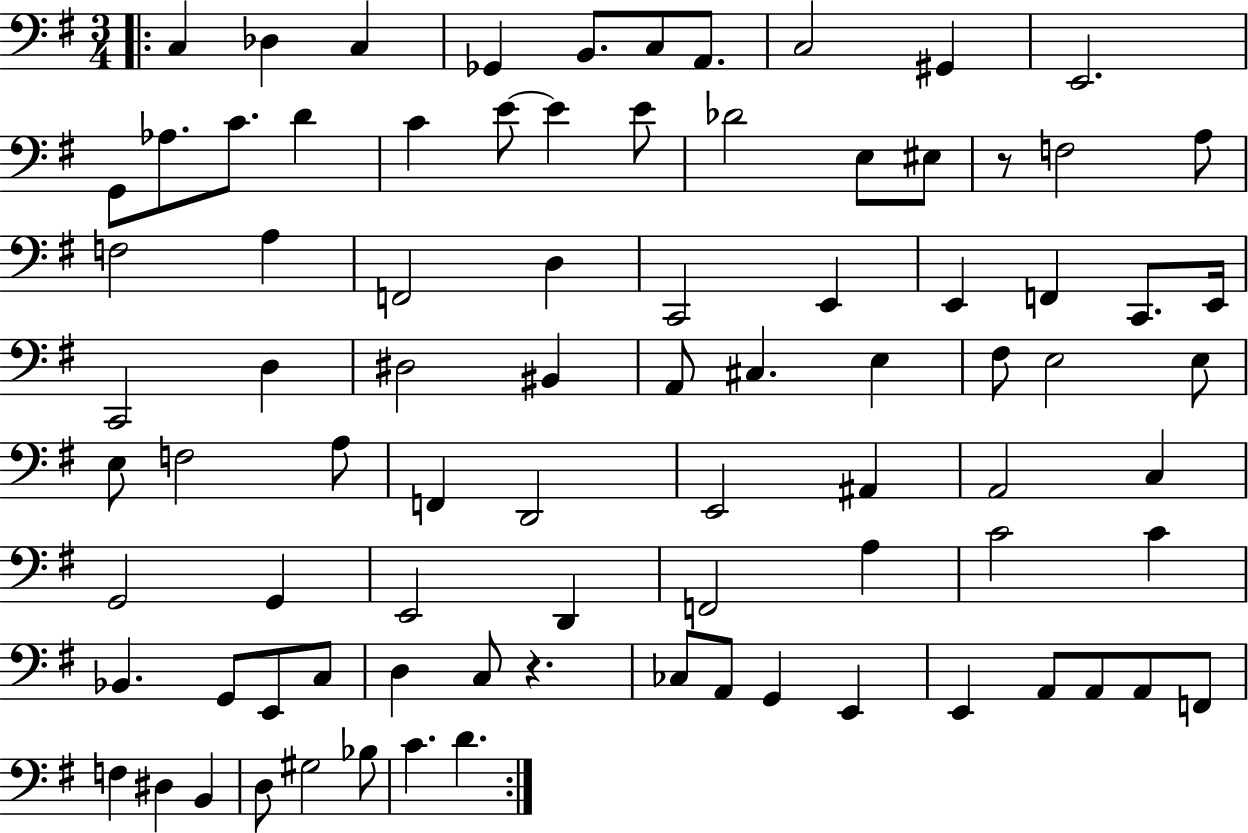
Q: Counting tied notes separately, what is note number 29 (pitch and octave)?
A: E2